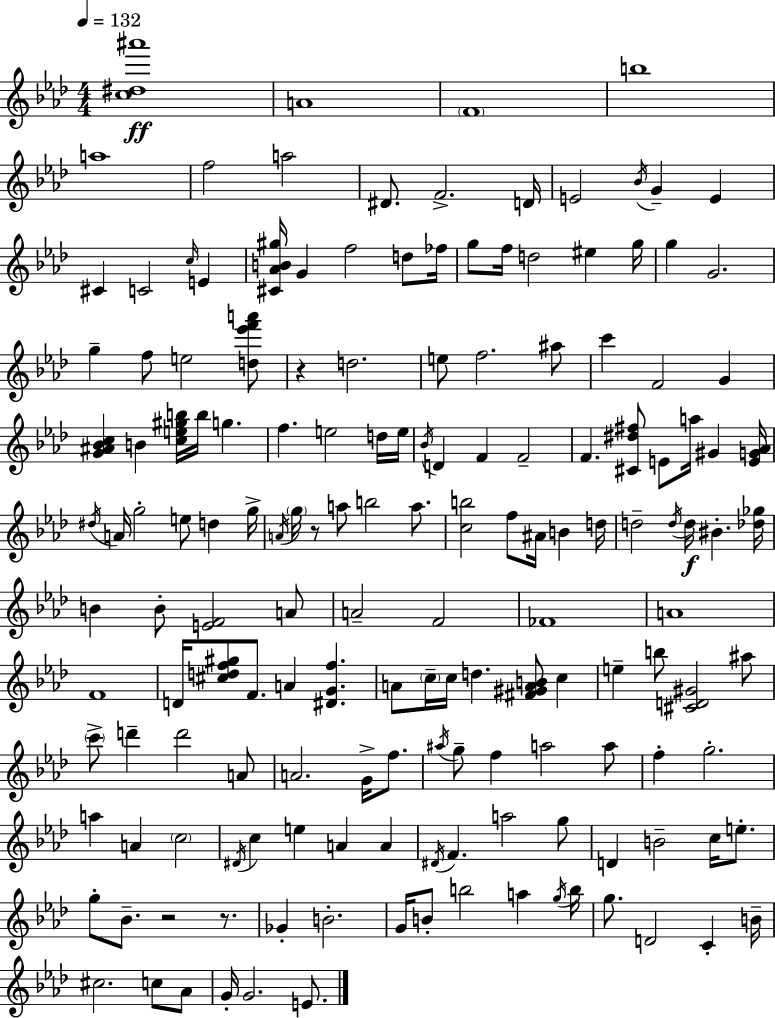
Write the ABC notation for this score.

X:1
T:
M:4/4
L:1/8
Q:1/4=132
K:Ab
!ff![c^d^a']8 | =A8 | F8 | =b8 |
=a8 | f4 =a4 | ^D3/2 !accent!F6 =D/2 | =E4 {/B/2} !tenuto!G2 =E2 |
^C2 =C4 {=c/2} =E2 | [^CA=B^g]/2 =G2 f4 =d _f/2 | g f/2 =d4 ^e2 g/2 | g2 G6 |
!tenuto!g2 f =e4 [=d_e'f'=a'] | z2 =d6 | =e f6 ^a | c'2 F4 G2 |
[G^ABc]2 =B2 [c=e^g=b]/2 =b/2 =g3 | f3 =e4 =d/2 =e/2 | {/B/2} =D2 F2 !tenuto!F4 | F3 [^C^d^f] =E =a/2 ^G2 [=E=G_A]/2 |
{/^d/2} =A/2 .g4 =e =d2 !accent!g/2 | {/=A/2} g/2 z =a =b4 =a3/2 | [c=b]4 f ^A/2 =B2 =d/2 | !tenuto!=d4 {/=d/2} !f!=d/2 .^B3 [_d_g]/2 |
=B2 .=B [=EF]4 =A | !tenuto!=A4 F4 | _F8 | =A8 |
F8 | =D/2 [^c=df^g] F3/2 =A2 [^D=Gf]3 | =A !tenuto!c/2 c/2 =d3 [^F^G=A=B] c2 | !tenuto!=e2 =b [^C=D^G]4 ^a |
!accent!c' !tenuto!=d'2 =d'4 =A | =A6 !accent!G/2 f3/2 | {/^a/2} !tenuto!g f2 =a4 =a | .f2 .g6 |
=a2 =A2 c4 | {/^D/2} c2 =e2 =A2 =A2 | {/^D/2} F3 =a4 g | =D2 !tenuto!=B4 c/2 .=e3/2 |
.g !tenuto!B3/2 z4 z3/2 | ._G2 .=B6 | G/2 .=B =b4 =a2 {/g/2} =b/2 | g3/2 =D4 .C2 !tenuto!=B/2 |
^c6 =c A | .G/2 G6 =E3/2 |]